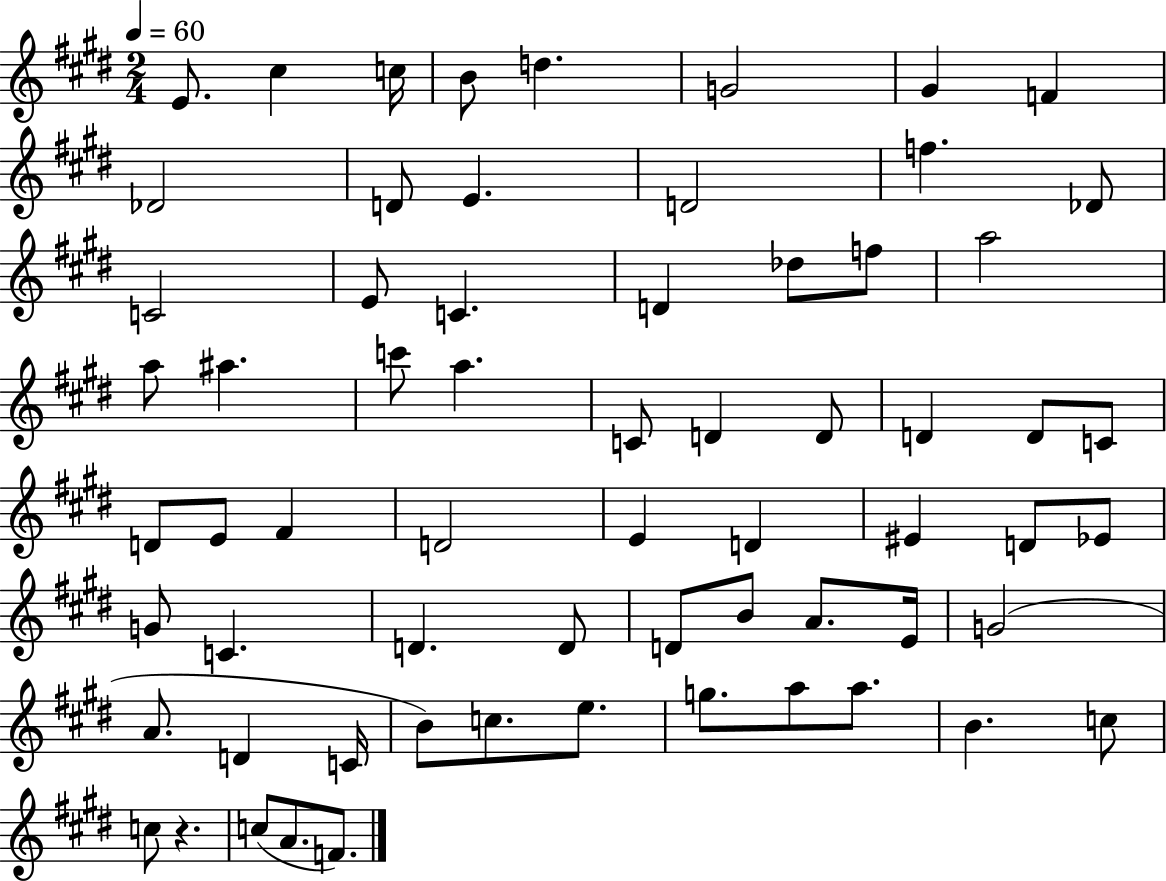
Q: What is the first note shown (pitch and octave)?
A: E4